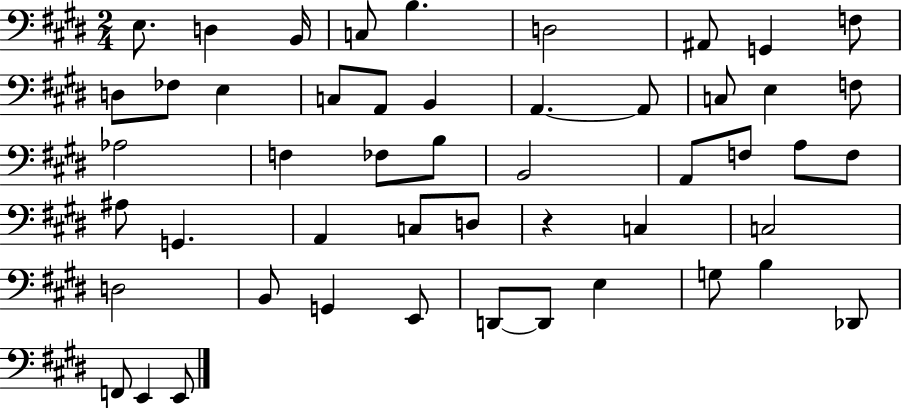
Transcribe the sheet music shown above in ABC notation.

X:1
T:
M:2/4
L:1/8
K:E clef=bass
E,3/2 =D,2 B,,/2 | =C, B,3 | =D,4 | ^A,, =G,,2 =F, |
=D, _F, E,2 | =C, A,, B,,2 | A,,3- A,, | =C, E,2 =F, |
_A,4 | =F,2 _F, B, | B,,4 | A,, =F, A, =F, |
^A, =G,,3 | A,,2 =C, =D, | z2 =C,2 | =C,4 |
=D,4 | B,, =G,,2 E,, | =D,,- =D,, E,2 | =G, B,2 _D,, |
=F,, E,,2 E,, |]